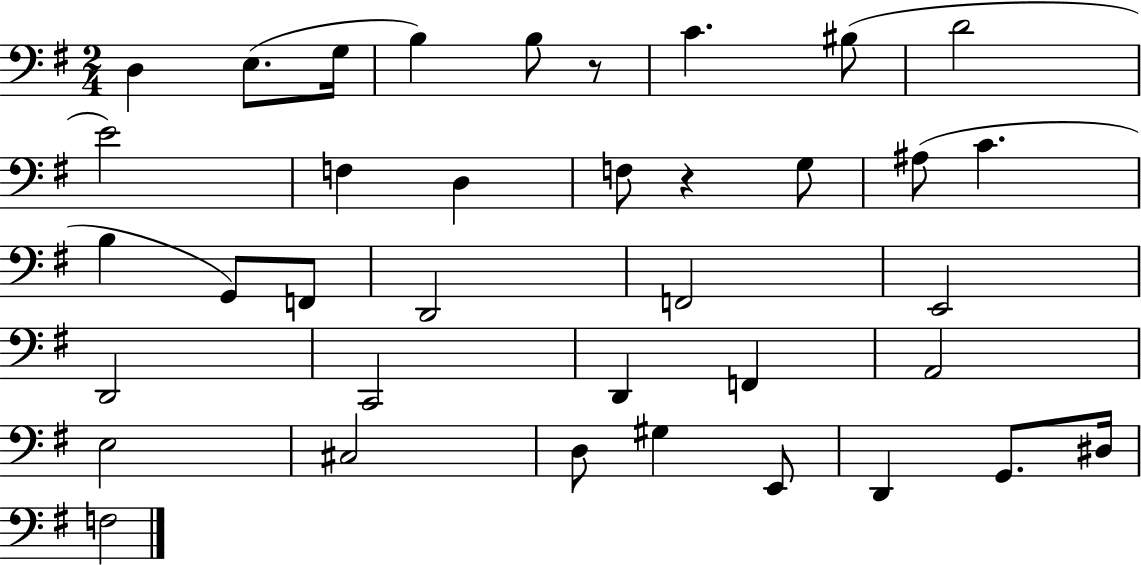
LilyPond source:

{
  \clef bass
  \numericTimeSignature
  \time 2/4
  \key g \major
  d4 e8.( g16 | b4) b8 r8 | c'4. bis8( | d'2 | \break e'2) | f4 d4 | f8 r4 g8 | ais8( c'4. | \break b4 g,8) f,8 | d,2 | f,2 | e,2 | \break d,2 | c,2 | d,4 f,4 | a,2 | \break e2 | cis2 | d8 gis4 e,8 | d,4 g,8. dis16 | \break f2 | \bar "|."
}